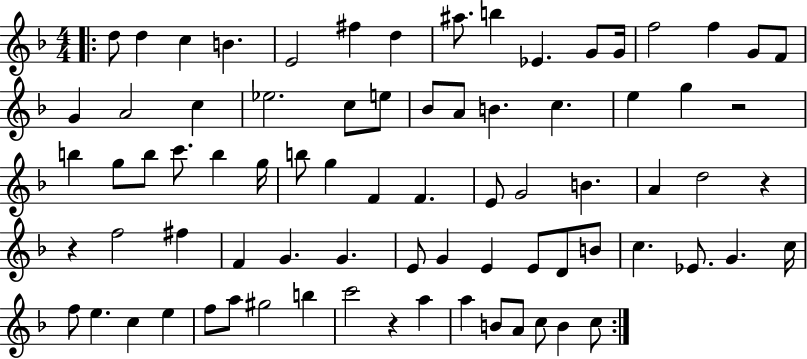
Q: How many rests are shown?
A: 4